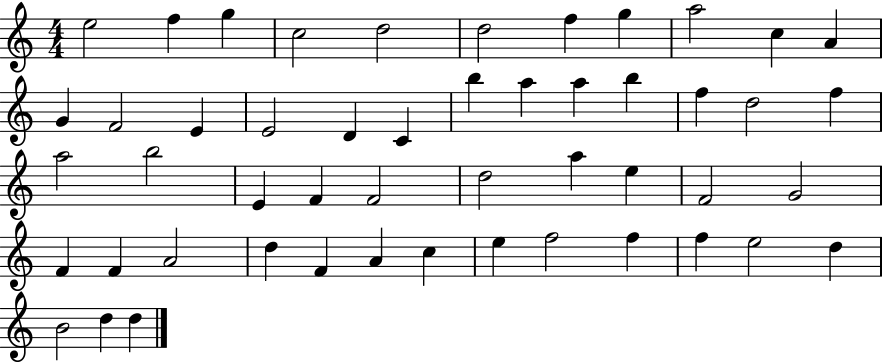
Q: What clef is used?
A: treble